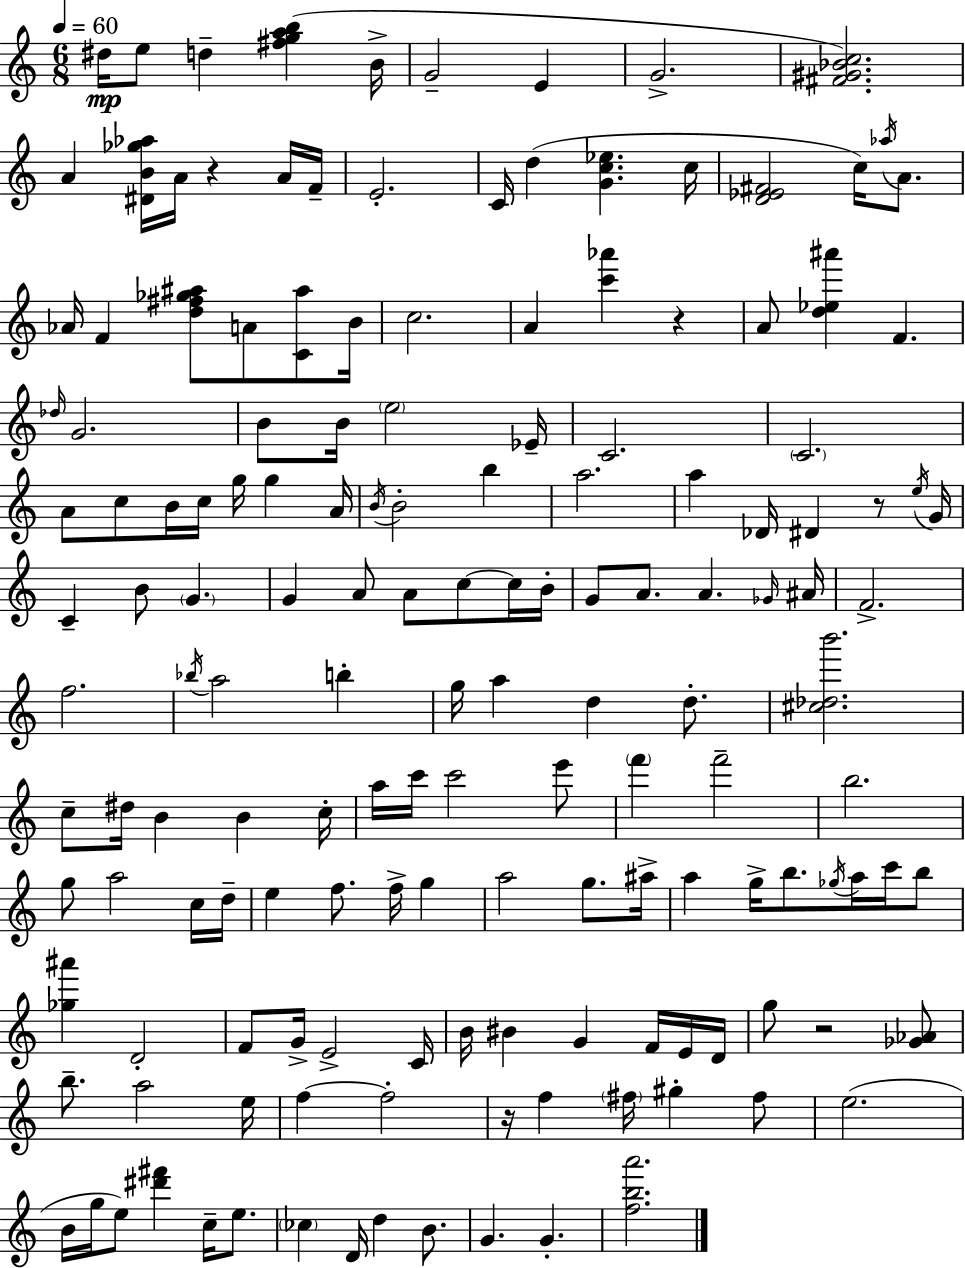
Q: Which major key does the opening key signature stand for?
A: C major